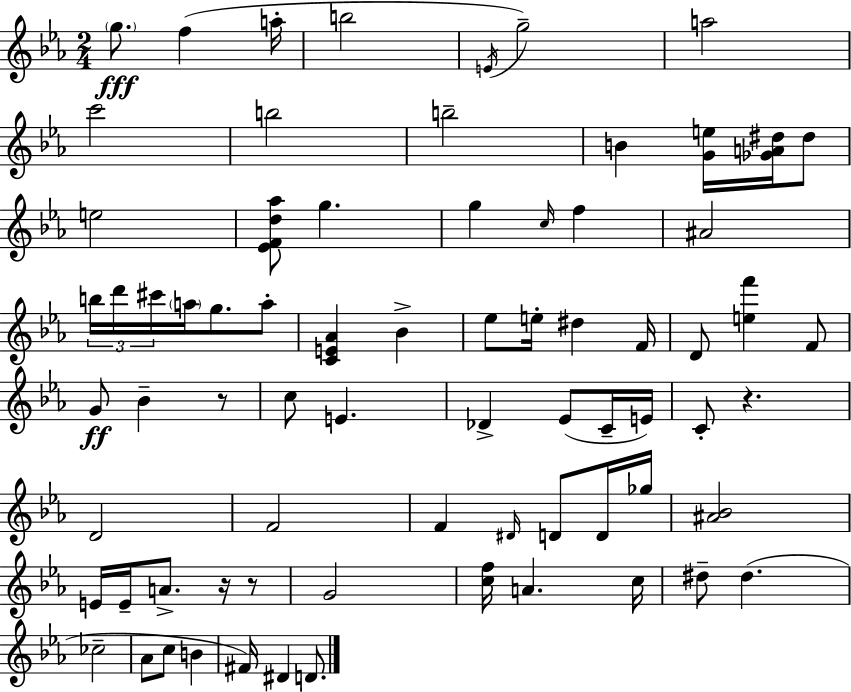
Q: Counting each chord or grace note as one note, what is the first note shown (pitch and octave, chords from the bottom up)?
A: G5